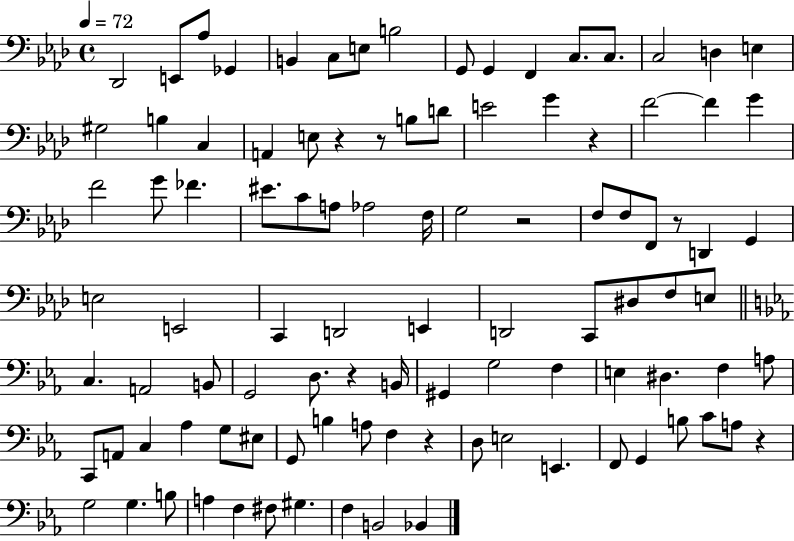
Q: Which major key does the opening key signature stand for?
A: Ab major